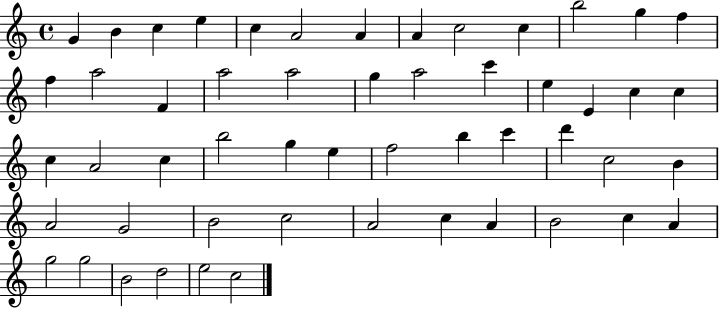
G4/q B4/q C5/q E5/q C5/q A4/h A4/q A4/q C5/h C5/q B5/h G5/q F5/q F5/q A5/h F4/q A5/h A5/h G5/q A5/h C6/q E5/q E4/q C5/q C5/q C5/q A4/h C5/q B5/h G5/q E5/q F5/h B5/q C6/q D6/q C5/h B4/q A4/h G4/h B4/h C5/h A4/h C5/q A4/q B4/h C5/q A4/q G5/h G5/h B4/h D5/h E5/h C5/h